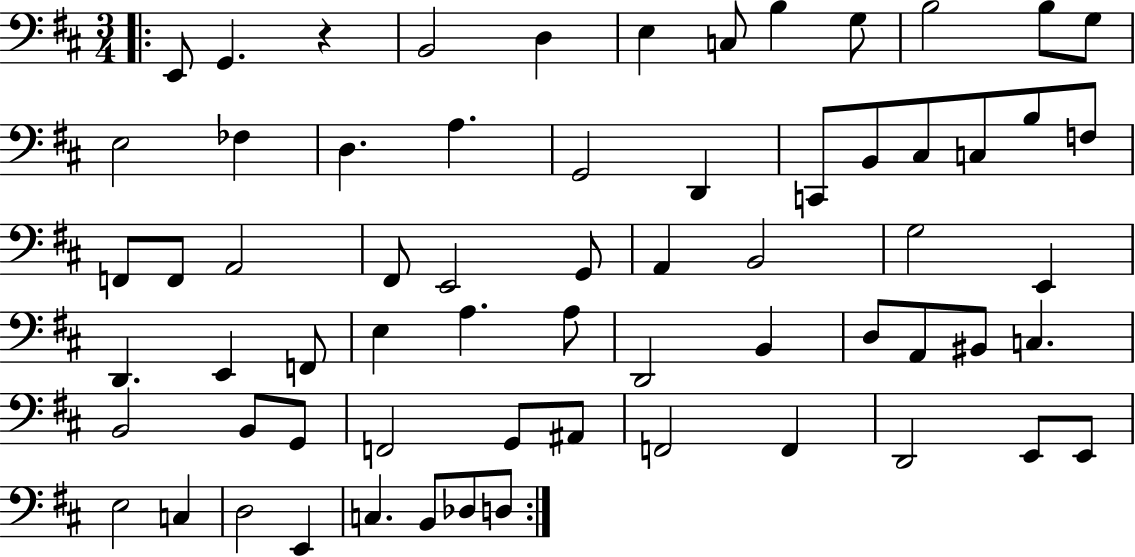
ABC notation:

X:1
T:
M:3/4
L:1/8
K:D clef=bass
|: E,, G,,3 z2 | B,,4 D,2 | E,2 =C, B,2 G, | B,4 B, G, |
E,4 _F,2 | D,3 A,3 | G,,4 D,,2 | =C,, B,, ^C, =C, B, =F, |
=F,, =F,, A,,4 | F,, E,,4 G,, | A,,2 B,,4 | G,4 E,,2 |
D,,3 E,,2 =F,, | E,2 A,3 A, | D,,4 B,,2 | D, A,, ^B,, =C,3 |
B,,4 B,, G,, | =F,,4 G,, ^A,, | =F,,4 =F,,2 | D,,4 E,, E,, |
E,4 =C,2 | D,4 E,,2 | =C,3 B,, _D, =D, :|